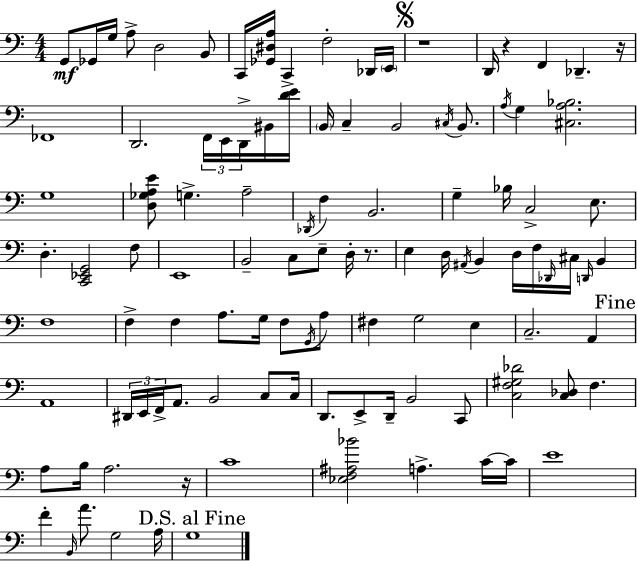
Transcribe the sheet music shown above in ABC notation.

X:1
T:
M:4/4
L:1/8
K:C clef=bass
!mf!G,, _G,,/2 =G,/2 !accent!A, D,4 B,, | C,,/2 [_G,,^D,A,]/2 !accent!C,,2 .F,4 _D,,/2 E,,/2 !segno!| z8 | D,,/2 z2 F,,2 !tenuto!_D,,3 z/2 |
_F,,8 | D,,6 (3F,,/2 E,,/2 !accent!D,,/2 ^B,,/2 [DE]/2 | B,,/2 !tenuto!C,2 B,,4 {/^C,/2} B,,3/2 | {/A,/2} G,2 [^C,A,_B,]6 |
G,8 | [D,_G,A,E] !accent!=G,3 !tenuto!A,4 | {/_D,,/2} F,2 B,,6 | !tenuto!G,2 _B,/2 !accent!C,4 E,3/2 |
.D,3 [C,,_E,,G,,]4 F, | E,,8 | !tenuto!B,,4 C, !tenuto!E, .D,/2 z3/2 | E,2 D,/2 {/^A,,/2} B,,2 D,/2 F,/2 {_D,,/2} ^C,/2 {=D,,/2} B,,2 |
F,8 | !accent!F,2 F,2 A,3/2 G,/2 F, {/G,,/2} A, | ^F,2 G,4 E,2 | !tenuto!C,6 A,,2 "^Fine"|
A,,8 | (3^D,,/2 E,,/2 !accent!F,,/2 A,,3/2 B,,4 C, C,/2 | D,,3/2 !accent!E,, !tenuto!D,,/2 B,,4 C,, | [C,F,^G,_D]4 [C,_D,] F,3 |
A, B,/2 A,6 z/2 | C8 | [_E,F,^A,_B]4 !accent!=A,3 C/2- C/2 | E8 |
.F2 {B,,/2} A3/2 G,4 A,/2 | G,8 "^D.S. al Fine"|]